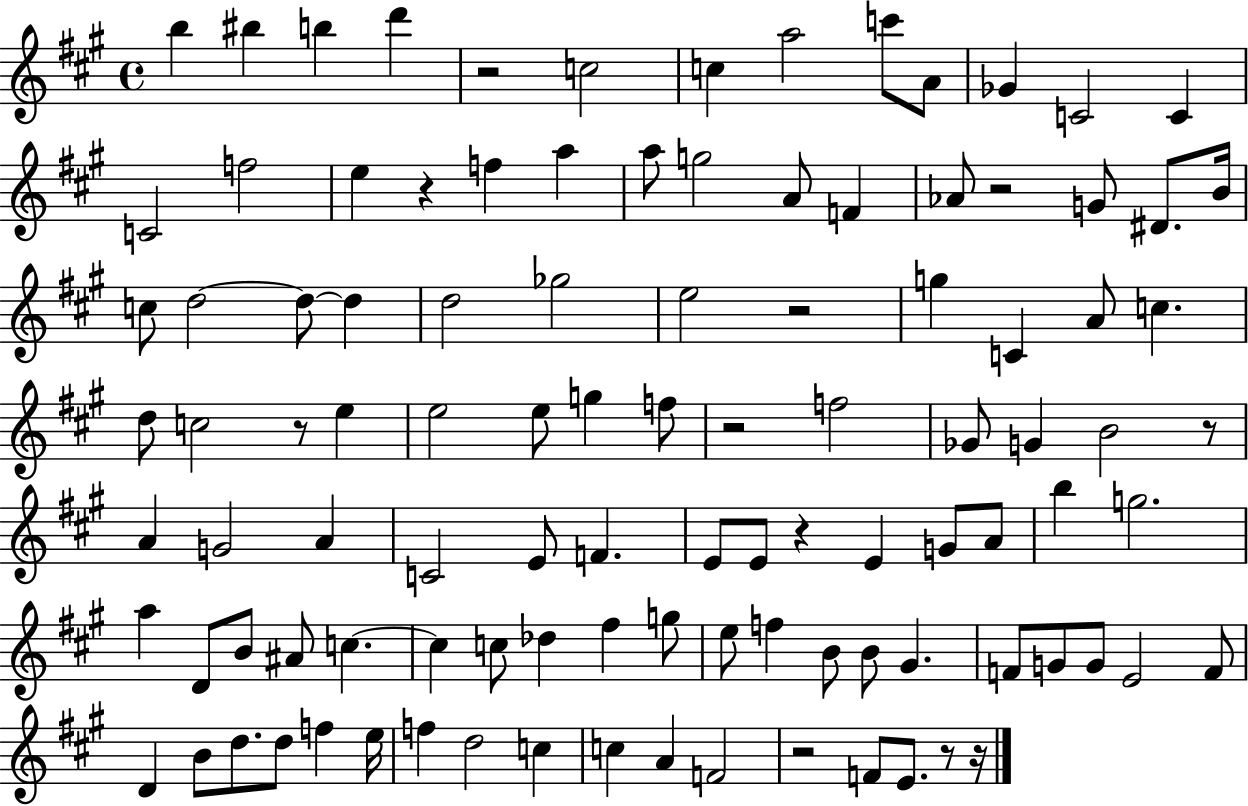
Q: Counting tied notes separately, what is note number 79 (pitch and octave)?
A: E4